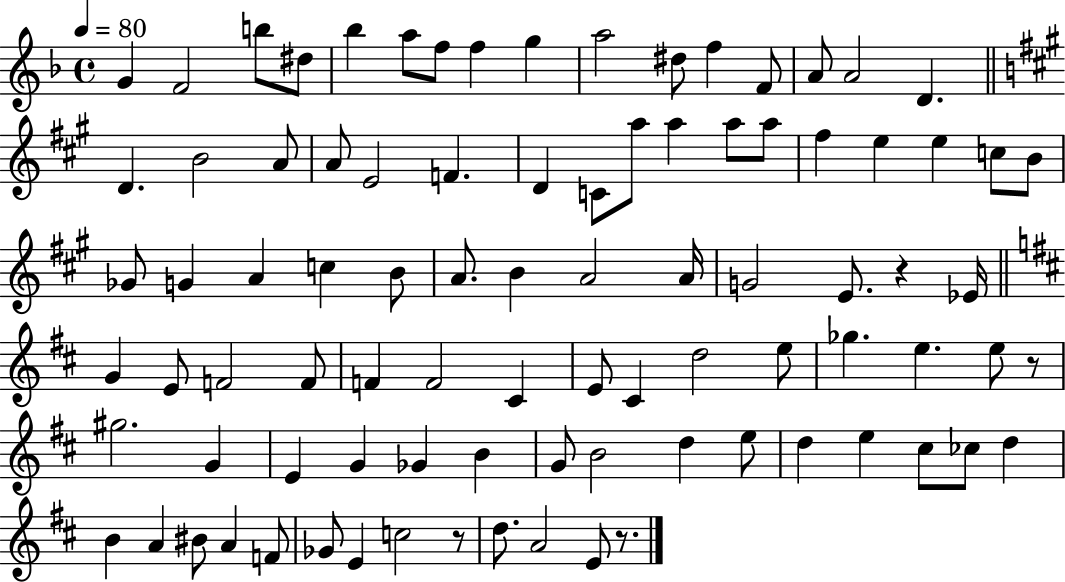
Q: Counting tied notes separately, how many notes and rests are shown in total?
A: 89